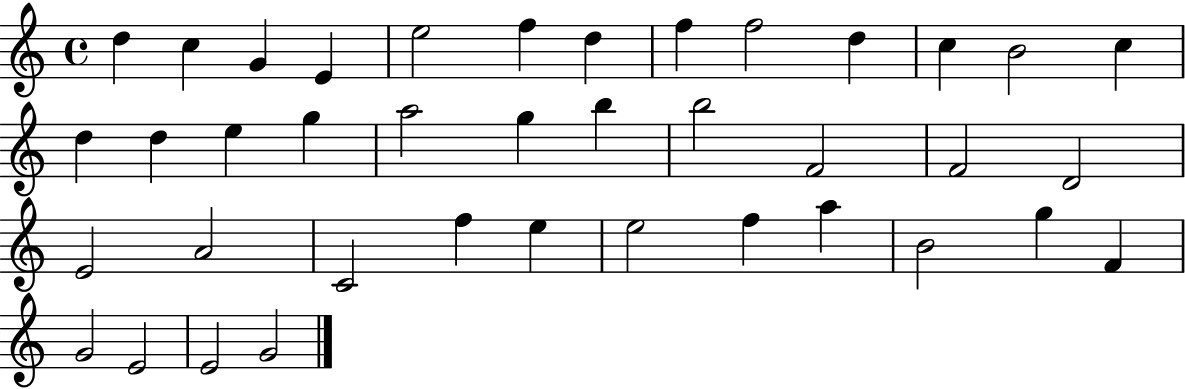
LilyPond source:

{
  \clef treble
  \time 4/4
  \defaultTimeSignature
  \key c \major
  d''4 c''4 g'4 e'4 | e''2 f''4 d''4 | f''4 f''2 d''4 | c''4 b'2 c''4 | \break d''4 d''4 e''4 g''4 | a''2 g''4 b''4 | b''2 f'2 | f'2 d'2 | \break e'2 a'2 | c'2 f''4 e''4 | e''2 f''4 a''4 | b'2 g''4 f'4 | \break g'2 e'2 | e'2 g'2 | \bar "|."
}